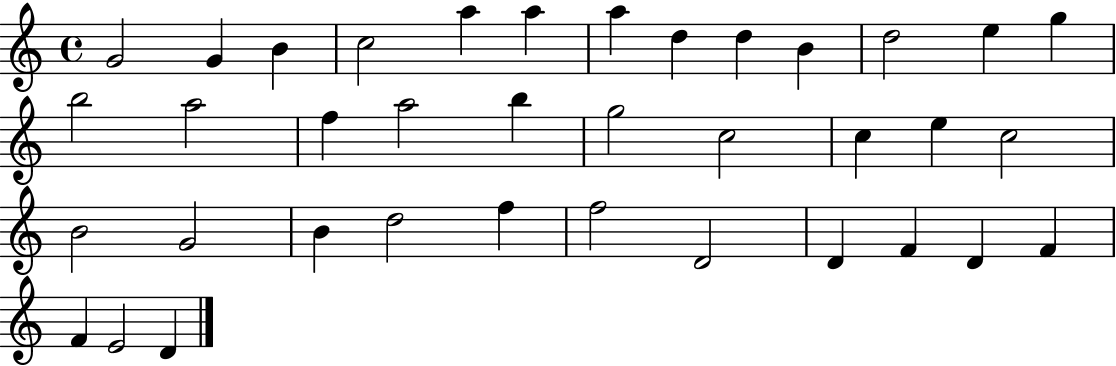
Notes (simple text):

G4/h G4/q B4/q C5/h A5/q A5/q A5/q D5/q D5/q B4/q D5/h E5/q G5/q B5/h A5/h F5/q A5/h B5/q G5/h C5/h C5/q E5/q C5/h B4/h G4/h B4/q D5/h F5/q F5/h D4/h D4/q F4/q D4/q F4/q F4/q E4/h D4/q